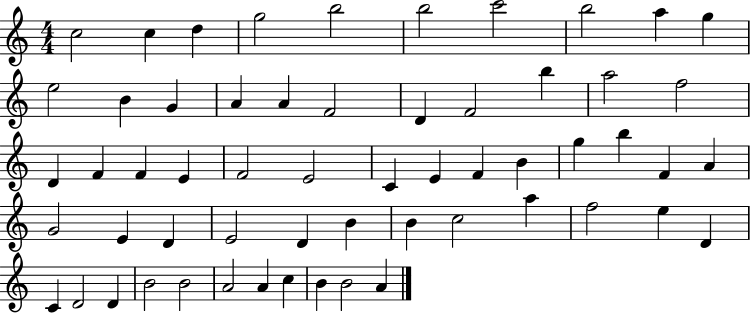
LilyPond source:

{
  \clef treble
  \numericTimeSignature
  \time 4/4
  \key c \major
  c''2 c''4 d''4 | g''2 b''2 | b''2 c'''2 | b''2 a''4 g''4 | \break e''2 b'4 g'4 | a'4 a'4 f'2 | d'4 f'2 b''4 | a''2 f''2 | \break d'4 f'4 f'4 e'4 | f'2 e'2 | c'4 e'4 f'4 b'4 | g''4 b''4 f'4 a'4 | \break g'2 e'4 d'4 | e'2 d'4 b'4 | b'4 c''2 a''4 | f''2 e''4 d'4 | \break c'4 d'2 d'4 | b'2 b'2 | a'2 a'4 c''4 | b'4 b'2 a'4 | \break \bar "|."
}